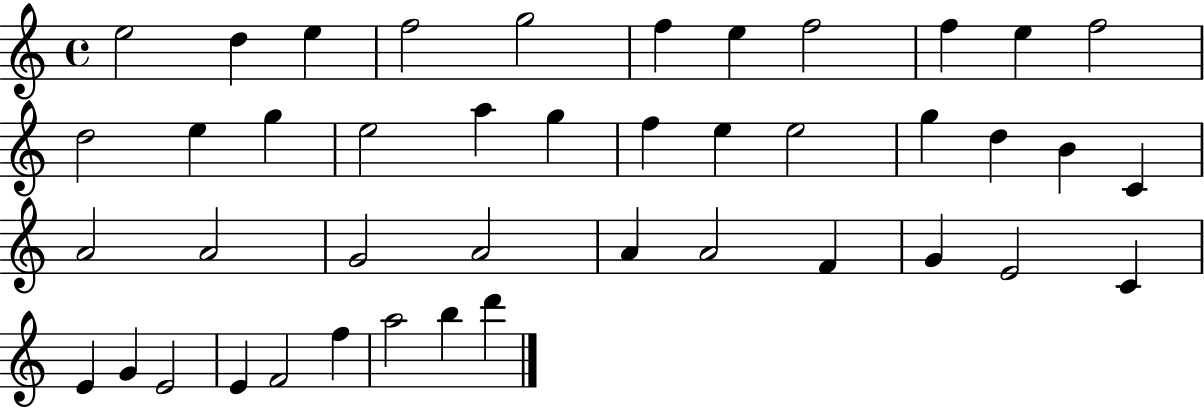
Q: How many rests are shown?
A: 0